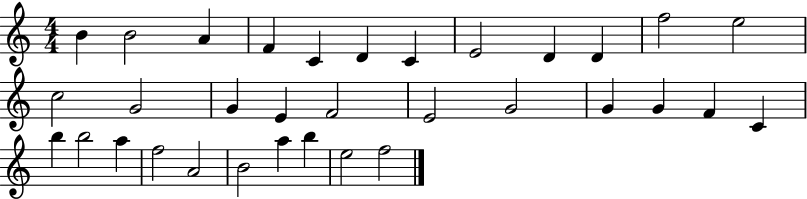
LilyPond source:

{
  \clef treble
  \numericTimeSignature
  \time 4/4
  \key c \major
  b'4 b'2 a'4 | f'4 c'4 d'4 c'4 | e'2 d'4 d'4 | f''2 e''2 | \break c''2 g'2 | g'4 e'4 f'2 | e'2 g'2 | g'4 g'4 f'4 c'4 | \break b''4 b''2 a''4 | f''2 a'2 | b'2 a''4 b''4 | e''2 f''2 | \break \bar "|."
}